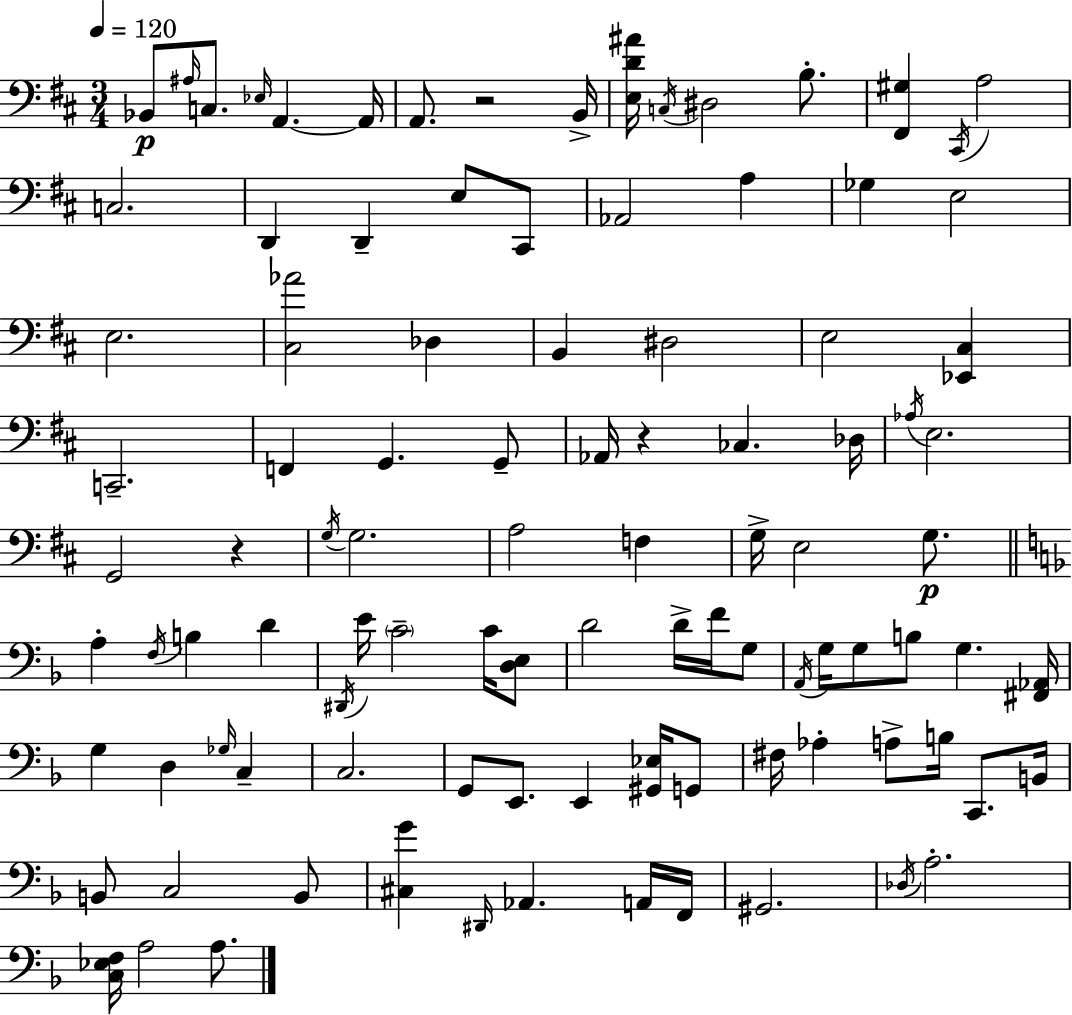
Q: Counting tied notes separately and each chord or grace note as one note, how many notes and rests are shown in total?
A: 100